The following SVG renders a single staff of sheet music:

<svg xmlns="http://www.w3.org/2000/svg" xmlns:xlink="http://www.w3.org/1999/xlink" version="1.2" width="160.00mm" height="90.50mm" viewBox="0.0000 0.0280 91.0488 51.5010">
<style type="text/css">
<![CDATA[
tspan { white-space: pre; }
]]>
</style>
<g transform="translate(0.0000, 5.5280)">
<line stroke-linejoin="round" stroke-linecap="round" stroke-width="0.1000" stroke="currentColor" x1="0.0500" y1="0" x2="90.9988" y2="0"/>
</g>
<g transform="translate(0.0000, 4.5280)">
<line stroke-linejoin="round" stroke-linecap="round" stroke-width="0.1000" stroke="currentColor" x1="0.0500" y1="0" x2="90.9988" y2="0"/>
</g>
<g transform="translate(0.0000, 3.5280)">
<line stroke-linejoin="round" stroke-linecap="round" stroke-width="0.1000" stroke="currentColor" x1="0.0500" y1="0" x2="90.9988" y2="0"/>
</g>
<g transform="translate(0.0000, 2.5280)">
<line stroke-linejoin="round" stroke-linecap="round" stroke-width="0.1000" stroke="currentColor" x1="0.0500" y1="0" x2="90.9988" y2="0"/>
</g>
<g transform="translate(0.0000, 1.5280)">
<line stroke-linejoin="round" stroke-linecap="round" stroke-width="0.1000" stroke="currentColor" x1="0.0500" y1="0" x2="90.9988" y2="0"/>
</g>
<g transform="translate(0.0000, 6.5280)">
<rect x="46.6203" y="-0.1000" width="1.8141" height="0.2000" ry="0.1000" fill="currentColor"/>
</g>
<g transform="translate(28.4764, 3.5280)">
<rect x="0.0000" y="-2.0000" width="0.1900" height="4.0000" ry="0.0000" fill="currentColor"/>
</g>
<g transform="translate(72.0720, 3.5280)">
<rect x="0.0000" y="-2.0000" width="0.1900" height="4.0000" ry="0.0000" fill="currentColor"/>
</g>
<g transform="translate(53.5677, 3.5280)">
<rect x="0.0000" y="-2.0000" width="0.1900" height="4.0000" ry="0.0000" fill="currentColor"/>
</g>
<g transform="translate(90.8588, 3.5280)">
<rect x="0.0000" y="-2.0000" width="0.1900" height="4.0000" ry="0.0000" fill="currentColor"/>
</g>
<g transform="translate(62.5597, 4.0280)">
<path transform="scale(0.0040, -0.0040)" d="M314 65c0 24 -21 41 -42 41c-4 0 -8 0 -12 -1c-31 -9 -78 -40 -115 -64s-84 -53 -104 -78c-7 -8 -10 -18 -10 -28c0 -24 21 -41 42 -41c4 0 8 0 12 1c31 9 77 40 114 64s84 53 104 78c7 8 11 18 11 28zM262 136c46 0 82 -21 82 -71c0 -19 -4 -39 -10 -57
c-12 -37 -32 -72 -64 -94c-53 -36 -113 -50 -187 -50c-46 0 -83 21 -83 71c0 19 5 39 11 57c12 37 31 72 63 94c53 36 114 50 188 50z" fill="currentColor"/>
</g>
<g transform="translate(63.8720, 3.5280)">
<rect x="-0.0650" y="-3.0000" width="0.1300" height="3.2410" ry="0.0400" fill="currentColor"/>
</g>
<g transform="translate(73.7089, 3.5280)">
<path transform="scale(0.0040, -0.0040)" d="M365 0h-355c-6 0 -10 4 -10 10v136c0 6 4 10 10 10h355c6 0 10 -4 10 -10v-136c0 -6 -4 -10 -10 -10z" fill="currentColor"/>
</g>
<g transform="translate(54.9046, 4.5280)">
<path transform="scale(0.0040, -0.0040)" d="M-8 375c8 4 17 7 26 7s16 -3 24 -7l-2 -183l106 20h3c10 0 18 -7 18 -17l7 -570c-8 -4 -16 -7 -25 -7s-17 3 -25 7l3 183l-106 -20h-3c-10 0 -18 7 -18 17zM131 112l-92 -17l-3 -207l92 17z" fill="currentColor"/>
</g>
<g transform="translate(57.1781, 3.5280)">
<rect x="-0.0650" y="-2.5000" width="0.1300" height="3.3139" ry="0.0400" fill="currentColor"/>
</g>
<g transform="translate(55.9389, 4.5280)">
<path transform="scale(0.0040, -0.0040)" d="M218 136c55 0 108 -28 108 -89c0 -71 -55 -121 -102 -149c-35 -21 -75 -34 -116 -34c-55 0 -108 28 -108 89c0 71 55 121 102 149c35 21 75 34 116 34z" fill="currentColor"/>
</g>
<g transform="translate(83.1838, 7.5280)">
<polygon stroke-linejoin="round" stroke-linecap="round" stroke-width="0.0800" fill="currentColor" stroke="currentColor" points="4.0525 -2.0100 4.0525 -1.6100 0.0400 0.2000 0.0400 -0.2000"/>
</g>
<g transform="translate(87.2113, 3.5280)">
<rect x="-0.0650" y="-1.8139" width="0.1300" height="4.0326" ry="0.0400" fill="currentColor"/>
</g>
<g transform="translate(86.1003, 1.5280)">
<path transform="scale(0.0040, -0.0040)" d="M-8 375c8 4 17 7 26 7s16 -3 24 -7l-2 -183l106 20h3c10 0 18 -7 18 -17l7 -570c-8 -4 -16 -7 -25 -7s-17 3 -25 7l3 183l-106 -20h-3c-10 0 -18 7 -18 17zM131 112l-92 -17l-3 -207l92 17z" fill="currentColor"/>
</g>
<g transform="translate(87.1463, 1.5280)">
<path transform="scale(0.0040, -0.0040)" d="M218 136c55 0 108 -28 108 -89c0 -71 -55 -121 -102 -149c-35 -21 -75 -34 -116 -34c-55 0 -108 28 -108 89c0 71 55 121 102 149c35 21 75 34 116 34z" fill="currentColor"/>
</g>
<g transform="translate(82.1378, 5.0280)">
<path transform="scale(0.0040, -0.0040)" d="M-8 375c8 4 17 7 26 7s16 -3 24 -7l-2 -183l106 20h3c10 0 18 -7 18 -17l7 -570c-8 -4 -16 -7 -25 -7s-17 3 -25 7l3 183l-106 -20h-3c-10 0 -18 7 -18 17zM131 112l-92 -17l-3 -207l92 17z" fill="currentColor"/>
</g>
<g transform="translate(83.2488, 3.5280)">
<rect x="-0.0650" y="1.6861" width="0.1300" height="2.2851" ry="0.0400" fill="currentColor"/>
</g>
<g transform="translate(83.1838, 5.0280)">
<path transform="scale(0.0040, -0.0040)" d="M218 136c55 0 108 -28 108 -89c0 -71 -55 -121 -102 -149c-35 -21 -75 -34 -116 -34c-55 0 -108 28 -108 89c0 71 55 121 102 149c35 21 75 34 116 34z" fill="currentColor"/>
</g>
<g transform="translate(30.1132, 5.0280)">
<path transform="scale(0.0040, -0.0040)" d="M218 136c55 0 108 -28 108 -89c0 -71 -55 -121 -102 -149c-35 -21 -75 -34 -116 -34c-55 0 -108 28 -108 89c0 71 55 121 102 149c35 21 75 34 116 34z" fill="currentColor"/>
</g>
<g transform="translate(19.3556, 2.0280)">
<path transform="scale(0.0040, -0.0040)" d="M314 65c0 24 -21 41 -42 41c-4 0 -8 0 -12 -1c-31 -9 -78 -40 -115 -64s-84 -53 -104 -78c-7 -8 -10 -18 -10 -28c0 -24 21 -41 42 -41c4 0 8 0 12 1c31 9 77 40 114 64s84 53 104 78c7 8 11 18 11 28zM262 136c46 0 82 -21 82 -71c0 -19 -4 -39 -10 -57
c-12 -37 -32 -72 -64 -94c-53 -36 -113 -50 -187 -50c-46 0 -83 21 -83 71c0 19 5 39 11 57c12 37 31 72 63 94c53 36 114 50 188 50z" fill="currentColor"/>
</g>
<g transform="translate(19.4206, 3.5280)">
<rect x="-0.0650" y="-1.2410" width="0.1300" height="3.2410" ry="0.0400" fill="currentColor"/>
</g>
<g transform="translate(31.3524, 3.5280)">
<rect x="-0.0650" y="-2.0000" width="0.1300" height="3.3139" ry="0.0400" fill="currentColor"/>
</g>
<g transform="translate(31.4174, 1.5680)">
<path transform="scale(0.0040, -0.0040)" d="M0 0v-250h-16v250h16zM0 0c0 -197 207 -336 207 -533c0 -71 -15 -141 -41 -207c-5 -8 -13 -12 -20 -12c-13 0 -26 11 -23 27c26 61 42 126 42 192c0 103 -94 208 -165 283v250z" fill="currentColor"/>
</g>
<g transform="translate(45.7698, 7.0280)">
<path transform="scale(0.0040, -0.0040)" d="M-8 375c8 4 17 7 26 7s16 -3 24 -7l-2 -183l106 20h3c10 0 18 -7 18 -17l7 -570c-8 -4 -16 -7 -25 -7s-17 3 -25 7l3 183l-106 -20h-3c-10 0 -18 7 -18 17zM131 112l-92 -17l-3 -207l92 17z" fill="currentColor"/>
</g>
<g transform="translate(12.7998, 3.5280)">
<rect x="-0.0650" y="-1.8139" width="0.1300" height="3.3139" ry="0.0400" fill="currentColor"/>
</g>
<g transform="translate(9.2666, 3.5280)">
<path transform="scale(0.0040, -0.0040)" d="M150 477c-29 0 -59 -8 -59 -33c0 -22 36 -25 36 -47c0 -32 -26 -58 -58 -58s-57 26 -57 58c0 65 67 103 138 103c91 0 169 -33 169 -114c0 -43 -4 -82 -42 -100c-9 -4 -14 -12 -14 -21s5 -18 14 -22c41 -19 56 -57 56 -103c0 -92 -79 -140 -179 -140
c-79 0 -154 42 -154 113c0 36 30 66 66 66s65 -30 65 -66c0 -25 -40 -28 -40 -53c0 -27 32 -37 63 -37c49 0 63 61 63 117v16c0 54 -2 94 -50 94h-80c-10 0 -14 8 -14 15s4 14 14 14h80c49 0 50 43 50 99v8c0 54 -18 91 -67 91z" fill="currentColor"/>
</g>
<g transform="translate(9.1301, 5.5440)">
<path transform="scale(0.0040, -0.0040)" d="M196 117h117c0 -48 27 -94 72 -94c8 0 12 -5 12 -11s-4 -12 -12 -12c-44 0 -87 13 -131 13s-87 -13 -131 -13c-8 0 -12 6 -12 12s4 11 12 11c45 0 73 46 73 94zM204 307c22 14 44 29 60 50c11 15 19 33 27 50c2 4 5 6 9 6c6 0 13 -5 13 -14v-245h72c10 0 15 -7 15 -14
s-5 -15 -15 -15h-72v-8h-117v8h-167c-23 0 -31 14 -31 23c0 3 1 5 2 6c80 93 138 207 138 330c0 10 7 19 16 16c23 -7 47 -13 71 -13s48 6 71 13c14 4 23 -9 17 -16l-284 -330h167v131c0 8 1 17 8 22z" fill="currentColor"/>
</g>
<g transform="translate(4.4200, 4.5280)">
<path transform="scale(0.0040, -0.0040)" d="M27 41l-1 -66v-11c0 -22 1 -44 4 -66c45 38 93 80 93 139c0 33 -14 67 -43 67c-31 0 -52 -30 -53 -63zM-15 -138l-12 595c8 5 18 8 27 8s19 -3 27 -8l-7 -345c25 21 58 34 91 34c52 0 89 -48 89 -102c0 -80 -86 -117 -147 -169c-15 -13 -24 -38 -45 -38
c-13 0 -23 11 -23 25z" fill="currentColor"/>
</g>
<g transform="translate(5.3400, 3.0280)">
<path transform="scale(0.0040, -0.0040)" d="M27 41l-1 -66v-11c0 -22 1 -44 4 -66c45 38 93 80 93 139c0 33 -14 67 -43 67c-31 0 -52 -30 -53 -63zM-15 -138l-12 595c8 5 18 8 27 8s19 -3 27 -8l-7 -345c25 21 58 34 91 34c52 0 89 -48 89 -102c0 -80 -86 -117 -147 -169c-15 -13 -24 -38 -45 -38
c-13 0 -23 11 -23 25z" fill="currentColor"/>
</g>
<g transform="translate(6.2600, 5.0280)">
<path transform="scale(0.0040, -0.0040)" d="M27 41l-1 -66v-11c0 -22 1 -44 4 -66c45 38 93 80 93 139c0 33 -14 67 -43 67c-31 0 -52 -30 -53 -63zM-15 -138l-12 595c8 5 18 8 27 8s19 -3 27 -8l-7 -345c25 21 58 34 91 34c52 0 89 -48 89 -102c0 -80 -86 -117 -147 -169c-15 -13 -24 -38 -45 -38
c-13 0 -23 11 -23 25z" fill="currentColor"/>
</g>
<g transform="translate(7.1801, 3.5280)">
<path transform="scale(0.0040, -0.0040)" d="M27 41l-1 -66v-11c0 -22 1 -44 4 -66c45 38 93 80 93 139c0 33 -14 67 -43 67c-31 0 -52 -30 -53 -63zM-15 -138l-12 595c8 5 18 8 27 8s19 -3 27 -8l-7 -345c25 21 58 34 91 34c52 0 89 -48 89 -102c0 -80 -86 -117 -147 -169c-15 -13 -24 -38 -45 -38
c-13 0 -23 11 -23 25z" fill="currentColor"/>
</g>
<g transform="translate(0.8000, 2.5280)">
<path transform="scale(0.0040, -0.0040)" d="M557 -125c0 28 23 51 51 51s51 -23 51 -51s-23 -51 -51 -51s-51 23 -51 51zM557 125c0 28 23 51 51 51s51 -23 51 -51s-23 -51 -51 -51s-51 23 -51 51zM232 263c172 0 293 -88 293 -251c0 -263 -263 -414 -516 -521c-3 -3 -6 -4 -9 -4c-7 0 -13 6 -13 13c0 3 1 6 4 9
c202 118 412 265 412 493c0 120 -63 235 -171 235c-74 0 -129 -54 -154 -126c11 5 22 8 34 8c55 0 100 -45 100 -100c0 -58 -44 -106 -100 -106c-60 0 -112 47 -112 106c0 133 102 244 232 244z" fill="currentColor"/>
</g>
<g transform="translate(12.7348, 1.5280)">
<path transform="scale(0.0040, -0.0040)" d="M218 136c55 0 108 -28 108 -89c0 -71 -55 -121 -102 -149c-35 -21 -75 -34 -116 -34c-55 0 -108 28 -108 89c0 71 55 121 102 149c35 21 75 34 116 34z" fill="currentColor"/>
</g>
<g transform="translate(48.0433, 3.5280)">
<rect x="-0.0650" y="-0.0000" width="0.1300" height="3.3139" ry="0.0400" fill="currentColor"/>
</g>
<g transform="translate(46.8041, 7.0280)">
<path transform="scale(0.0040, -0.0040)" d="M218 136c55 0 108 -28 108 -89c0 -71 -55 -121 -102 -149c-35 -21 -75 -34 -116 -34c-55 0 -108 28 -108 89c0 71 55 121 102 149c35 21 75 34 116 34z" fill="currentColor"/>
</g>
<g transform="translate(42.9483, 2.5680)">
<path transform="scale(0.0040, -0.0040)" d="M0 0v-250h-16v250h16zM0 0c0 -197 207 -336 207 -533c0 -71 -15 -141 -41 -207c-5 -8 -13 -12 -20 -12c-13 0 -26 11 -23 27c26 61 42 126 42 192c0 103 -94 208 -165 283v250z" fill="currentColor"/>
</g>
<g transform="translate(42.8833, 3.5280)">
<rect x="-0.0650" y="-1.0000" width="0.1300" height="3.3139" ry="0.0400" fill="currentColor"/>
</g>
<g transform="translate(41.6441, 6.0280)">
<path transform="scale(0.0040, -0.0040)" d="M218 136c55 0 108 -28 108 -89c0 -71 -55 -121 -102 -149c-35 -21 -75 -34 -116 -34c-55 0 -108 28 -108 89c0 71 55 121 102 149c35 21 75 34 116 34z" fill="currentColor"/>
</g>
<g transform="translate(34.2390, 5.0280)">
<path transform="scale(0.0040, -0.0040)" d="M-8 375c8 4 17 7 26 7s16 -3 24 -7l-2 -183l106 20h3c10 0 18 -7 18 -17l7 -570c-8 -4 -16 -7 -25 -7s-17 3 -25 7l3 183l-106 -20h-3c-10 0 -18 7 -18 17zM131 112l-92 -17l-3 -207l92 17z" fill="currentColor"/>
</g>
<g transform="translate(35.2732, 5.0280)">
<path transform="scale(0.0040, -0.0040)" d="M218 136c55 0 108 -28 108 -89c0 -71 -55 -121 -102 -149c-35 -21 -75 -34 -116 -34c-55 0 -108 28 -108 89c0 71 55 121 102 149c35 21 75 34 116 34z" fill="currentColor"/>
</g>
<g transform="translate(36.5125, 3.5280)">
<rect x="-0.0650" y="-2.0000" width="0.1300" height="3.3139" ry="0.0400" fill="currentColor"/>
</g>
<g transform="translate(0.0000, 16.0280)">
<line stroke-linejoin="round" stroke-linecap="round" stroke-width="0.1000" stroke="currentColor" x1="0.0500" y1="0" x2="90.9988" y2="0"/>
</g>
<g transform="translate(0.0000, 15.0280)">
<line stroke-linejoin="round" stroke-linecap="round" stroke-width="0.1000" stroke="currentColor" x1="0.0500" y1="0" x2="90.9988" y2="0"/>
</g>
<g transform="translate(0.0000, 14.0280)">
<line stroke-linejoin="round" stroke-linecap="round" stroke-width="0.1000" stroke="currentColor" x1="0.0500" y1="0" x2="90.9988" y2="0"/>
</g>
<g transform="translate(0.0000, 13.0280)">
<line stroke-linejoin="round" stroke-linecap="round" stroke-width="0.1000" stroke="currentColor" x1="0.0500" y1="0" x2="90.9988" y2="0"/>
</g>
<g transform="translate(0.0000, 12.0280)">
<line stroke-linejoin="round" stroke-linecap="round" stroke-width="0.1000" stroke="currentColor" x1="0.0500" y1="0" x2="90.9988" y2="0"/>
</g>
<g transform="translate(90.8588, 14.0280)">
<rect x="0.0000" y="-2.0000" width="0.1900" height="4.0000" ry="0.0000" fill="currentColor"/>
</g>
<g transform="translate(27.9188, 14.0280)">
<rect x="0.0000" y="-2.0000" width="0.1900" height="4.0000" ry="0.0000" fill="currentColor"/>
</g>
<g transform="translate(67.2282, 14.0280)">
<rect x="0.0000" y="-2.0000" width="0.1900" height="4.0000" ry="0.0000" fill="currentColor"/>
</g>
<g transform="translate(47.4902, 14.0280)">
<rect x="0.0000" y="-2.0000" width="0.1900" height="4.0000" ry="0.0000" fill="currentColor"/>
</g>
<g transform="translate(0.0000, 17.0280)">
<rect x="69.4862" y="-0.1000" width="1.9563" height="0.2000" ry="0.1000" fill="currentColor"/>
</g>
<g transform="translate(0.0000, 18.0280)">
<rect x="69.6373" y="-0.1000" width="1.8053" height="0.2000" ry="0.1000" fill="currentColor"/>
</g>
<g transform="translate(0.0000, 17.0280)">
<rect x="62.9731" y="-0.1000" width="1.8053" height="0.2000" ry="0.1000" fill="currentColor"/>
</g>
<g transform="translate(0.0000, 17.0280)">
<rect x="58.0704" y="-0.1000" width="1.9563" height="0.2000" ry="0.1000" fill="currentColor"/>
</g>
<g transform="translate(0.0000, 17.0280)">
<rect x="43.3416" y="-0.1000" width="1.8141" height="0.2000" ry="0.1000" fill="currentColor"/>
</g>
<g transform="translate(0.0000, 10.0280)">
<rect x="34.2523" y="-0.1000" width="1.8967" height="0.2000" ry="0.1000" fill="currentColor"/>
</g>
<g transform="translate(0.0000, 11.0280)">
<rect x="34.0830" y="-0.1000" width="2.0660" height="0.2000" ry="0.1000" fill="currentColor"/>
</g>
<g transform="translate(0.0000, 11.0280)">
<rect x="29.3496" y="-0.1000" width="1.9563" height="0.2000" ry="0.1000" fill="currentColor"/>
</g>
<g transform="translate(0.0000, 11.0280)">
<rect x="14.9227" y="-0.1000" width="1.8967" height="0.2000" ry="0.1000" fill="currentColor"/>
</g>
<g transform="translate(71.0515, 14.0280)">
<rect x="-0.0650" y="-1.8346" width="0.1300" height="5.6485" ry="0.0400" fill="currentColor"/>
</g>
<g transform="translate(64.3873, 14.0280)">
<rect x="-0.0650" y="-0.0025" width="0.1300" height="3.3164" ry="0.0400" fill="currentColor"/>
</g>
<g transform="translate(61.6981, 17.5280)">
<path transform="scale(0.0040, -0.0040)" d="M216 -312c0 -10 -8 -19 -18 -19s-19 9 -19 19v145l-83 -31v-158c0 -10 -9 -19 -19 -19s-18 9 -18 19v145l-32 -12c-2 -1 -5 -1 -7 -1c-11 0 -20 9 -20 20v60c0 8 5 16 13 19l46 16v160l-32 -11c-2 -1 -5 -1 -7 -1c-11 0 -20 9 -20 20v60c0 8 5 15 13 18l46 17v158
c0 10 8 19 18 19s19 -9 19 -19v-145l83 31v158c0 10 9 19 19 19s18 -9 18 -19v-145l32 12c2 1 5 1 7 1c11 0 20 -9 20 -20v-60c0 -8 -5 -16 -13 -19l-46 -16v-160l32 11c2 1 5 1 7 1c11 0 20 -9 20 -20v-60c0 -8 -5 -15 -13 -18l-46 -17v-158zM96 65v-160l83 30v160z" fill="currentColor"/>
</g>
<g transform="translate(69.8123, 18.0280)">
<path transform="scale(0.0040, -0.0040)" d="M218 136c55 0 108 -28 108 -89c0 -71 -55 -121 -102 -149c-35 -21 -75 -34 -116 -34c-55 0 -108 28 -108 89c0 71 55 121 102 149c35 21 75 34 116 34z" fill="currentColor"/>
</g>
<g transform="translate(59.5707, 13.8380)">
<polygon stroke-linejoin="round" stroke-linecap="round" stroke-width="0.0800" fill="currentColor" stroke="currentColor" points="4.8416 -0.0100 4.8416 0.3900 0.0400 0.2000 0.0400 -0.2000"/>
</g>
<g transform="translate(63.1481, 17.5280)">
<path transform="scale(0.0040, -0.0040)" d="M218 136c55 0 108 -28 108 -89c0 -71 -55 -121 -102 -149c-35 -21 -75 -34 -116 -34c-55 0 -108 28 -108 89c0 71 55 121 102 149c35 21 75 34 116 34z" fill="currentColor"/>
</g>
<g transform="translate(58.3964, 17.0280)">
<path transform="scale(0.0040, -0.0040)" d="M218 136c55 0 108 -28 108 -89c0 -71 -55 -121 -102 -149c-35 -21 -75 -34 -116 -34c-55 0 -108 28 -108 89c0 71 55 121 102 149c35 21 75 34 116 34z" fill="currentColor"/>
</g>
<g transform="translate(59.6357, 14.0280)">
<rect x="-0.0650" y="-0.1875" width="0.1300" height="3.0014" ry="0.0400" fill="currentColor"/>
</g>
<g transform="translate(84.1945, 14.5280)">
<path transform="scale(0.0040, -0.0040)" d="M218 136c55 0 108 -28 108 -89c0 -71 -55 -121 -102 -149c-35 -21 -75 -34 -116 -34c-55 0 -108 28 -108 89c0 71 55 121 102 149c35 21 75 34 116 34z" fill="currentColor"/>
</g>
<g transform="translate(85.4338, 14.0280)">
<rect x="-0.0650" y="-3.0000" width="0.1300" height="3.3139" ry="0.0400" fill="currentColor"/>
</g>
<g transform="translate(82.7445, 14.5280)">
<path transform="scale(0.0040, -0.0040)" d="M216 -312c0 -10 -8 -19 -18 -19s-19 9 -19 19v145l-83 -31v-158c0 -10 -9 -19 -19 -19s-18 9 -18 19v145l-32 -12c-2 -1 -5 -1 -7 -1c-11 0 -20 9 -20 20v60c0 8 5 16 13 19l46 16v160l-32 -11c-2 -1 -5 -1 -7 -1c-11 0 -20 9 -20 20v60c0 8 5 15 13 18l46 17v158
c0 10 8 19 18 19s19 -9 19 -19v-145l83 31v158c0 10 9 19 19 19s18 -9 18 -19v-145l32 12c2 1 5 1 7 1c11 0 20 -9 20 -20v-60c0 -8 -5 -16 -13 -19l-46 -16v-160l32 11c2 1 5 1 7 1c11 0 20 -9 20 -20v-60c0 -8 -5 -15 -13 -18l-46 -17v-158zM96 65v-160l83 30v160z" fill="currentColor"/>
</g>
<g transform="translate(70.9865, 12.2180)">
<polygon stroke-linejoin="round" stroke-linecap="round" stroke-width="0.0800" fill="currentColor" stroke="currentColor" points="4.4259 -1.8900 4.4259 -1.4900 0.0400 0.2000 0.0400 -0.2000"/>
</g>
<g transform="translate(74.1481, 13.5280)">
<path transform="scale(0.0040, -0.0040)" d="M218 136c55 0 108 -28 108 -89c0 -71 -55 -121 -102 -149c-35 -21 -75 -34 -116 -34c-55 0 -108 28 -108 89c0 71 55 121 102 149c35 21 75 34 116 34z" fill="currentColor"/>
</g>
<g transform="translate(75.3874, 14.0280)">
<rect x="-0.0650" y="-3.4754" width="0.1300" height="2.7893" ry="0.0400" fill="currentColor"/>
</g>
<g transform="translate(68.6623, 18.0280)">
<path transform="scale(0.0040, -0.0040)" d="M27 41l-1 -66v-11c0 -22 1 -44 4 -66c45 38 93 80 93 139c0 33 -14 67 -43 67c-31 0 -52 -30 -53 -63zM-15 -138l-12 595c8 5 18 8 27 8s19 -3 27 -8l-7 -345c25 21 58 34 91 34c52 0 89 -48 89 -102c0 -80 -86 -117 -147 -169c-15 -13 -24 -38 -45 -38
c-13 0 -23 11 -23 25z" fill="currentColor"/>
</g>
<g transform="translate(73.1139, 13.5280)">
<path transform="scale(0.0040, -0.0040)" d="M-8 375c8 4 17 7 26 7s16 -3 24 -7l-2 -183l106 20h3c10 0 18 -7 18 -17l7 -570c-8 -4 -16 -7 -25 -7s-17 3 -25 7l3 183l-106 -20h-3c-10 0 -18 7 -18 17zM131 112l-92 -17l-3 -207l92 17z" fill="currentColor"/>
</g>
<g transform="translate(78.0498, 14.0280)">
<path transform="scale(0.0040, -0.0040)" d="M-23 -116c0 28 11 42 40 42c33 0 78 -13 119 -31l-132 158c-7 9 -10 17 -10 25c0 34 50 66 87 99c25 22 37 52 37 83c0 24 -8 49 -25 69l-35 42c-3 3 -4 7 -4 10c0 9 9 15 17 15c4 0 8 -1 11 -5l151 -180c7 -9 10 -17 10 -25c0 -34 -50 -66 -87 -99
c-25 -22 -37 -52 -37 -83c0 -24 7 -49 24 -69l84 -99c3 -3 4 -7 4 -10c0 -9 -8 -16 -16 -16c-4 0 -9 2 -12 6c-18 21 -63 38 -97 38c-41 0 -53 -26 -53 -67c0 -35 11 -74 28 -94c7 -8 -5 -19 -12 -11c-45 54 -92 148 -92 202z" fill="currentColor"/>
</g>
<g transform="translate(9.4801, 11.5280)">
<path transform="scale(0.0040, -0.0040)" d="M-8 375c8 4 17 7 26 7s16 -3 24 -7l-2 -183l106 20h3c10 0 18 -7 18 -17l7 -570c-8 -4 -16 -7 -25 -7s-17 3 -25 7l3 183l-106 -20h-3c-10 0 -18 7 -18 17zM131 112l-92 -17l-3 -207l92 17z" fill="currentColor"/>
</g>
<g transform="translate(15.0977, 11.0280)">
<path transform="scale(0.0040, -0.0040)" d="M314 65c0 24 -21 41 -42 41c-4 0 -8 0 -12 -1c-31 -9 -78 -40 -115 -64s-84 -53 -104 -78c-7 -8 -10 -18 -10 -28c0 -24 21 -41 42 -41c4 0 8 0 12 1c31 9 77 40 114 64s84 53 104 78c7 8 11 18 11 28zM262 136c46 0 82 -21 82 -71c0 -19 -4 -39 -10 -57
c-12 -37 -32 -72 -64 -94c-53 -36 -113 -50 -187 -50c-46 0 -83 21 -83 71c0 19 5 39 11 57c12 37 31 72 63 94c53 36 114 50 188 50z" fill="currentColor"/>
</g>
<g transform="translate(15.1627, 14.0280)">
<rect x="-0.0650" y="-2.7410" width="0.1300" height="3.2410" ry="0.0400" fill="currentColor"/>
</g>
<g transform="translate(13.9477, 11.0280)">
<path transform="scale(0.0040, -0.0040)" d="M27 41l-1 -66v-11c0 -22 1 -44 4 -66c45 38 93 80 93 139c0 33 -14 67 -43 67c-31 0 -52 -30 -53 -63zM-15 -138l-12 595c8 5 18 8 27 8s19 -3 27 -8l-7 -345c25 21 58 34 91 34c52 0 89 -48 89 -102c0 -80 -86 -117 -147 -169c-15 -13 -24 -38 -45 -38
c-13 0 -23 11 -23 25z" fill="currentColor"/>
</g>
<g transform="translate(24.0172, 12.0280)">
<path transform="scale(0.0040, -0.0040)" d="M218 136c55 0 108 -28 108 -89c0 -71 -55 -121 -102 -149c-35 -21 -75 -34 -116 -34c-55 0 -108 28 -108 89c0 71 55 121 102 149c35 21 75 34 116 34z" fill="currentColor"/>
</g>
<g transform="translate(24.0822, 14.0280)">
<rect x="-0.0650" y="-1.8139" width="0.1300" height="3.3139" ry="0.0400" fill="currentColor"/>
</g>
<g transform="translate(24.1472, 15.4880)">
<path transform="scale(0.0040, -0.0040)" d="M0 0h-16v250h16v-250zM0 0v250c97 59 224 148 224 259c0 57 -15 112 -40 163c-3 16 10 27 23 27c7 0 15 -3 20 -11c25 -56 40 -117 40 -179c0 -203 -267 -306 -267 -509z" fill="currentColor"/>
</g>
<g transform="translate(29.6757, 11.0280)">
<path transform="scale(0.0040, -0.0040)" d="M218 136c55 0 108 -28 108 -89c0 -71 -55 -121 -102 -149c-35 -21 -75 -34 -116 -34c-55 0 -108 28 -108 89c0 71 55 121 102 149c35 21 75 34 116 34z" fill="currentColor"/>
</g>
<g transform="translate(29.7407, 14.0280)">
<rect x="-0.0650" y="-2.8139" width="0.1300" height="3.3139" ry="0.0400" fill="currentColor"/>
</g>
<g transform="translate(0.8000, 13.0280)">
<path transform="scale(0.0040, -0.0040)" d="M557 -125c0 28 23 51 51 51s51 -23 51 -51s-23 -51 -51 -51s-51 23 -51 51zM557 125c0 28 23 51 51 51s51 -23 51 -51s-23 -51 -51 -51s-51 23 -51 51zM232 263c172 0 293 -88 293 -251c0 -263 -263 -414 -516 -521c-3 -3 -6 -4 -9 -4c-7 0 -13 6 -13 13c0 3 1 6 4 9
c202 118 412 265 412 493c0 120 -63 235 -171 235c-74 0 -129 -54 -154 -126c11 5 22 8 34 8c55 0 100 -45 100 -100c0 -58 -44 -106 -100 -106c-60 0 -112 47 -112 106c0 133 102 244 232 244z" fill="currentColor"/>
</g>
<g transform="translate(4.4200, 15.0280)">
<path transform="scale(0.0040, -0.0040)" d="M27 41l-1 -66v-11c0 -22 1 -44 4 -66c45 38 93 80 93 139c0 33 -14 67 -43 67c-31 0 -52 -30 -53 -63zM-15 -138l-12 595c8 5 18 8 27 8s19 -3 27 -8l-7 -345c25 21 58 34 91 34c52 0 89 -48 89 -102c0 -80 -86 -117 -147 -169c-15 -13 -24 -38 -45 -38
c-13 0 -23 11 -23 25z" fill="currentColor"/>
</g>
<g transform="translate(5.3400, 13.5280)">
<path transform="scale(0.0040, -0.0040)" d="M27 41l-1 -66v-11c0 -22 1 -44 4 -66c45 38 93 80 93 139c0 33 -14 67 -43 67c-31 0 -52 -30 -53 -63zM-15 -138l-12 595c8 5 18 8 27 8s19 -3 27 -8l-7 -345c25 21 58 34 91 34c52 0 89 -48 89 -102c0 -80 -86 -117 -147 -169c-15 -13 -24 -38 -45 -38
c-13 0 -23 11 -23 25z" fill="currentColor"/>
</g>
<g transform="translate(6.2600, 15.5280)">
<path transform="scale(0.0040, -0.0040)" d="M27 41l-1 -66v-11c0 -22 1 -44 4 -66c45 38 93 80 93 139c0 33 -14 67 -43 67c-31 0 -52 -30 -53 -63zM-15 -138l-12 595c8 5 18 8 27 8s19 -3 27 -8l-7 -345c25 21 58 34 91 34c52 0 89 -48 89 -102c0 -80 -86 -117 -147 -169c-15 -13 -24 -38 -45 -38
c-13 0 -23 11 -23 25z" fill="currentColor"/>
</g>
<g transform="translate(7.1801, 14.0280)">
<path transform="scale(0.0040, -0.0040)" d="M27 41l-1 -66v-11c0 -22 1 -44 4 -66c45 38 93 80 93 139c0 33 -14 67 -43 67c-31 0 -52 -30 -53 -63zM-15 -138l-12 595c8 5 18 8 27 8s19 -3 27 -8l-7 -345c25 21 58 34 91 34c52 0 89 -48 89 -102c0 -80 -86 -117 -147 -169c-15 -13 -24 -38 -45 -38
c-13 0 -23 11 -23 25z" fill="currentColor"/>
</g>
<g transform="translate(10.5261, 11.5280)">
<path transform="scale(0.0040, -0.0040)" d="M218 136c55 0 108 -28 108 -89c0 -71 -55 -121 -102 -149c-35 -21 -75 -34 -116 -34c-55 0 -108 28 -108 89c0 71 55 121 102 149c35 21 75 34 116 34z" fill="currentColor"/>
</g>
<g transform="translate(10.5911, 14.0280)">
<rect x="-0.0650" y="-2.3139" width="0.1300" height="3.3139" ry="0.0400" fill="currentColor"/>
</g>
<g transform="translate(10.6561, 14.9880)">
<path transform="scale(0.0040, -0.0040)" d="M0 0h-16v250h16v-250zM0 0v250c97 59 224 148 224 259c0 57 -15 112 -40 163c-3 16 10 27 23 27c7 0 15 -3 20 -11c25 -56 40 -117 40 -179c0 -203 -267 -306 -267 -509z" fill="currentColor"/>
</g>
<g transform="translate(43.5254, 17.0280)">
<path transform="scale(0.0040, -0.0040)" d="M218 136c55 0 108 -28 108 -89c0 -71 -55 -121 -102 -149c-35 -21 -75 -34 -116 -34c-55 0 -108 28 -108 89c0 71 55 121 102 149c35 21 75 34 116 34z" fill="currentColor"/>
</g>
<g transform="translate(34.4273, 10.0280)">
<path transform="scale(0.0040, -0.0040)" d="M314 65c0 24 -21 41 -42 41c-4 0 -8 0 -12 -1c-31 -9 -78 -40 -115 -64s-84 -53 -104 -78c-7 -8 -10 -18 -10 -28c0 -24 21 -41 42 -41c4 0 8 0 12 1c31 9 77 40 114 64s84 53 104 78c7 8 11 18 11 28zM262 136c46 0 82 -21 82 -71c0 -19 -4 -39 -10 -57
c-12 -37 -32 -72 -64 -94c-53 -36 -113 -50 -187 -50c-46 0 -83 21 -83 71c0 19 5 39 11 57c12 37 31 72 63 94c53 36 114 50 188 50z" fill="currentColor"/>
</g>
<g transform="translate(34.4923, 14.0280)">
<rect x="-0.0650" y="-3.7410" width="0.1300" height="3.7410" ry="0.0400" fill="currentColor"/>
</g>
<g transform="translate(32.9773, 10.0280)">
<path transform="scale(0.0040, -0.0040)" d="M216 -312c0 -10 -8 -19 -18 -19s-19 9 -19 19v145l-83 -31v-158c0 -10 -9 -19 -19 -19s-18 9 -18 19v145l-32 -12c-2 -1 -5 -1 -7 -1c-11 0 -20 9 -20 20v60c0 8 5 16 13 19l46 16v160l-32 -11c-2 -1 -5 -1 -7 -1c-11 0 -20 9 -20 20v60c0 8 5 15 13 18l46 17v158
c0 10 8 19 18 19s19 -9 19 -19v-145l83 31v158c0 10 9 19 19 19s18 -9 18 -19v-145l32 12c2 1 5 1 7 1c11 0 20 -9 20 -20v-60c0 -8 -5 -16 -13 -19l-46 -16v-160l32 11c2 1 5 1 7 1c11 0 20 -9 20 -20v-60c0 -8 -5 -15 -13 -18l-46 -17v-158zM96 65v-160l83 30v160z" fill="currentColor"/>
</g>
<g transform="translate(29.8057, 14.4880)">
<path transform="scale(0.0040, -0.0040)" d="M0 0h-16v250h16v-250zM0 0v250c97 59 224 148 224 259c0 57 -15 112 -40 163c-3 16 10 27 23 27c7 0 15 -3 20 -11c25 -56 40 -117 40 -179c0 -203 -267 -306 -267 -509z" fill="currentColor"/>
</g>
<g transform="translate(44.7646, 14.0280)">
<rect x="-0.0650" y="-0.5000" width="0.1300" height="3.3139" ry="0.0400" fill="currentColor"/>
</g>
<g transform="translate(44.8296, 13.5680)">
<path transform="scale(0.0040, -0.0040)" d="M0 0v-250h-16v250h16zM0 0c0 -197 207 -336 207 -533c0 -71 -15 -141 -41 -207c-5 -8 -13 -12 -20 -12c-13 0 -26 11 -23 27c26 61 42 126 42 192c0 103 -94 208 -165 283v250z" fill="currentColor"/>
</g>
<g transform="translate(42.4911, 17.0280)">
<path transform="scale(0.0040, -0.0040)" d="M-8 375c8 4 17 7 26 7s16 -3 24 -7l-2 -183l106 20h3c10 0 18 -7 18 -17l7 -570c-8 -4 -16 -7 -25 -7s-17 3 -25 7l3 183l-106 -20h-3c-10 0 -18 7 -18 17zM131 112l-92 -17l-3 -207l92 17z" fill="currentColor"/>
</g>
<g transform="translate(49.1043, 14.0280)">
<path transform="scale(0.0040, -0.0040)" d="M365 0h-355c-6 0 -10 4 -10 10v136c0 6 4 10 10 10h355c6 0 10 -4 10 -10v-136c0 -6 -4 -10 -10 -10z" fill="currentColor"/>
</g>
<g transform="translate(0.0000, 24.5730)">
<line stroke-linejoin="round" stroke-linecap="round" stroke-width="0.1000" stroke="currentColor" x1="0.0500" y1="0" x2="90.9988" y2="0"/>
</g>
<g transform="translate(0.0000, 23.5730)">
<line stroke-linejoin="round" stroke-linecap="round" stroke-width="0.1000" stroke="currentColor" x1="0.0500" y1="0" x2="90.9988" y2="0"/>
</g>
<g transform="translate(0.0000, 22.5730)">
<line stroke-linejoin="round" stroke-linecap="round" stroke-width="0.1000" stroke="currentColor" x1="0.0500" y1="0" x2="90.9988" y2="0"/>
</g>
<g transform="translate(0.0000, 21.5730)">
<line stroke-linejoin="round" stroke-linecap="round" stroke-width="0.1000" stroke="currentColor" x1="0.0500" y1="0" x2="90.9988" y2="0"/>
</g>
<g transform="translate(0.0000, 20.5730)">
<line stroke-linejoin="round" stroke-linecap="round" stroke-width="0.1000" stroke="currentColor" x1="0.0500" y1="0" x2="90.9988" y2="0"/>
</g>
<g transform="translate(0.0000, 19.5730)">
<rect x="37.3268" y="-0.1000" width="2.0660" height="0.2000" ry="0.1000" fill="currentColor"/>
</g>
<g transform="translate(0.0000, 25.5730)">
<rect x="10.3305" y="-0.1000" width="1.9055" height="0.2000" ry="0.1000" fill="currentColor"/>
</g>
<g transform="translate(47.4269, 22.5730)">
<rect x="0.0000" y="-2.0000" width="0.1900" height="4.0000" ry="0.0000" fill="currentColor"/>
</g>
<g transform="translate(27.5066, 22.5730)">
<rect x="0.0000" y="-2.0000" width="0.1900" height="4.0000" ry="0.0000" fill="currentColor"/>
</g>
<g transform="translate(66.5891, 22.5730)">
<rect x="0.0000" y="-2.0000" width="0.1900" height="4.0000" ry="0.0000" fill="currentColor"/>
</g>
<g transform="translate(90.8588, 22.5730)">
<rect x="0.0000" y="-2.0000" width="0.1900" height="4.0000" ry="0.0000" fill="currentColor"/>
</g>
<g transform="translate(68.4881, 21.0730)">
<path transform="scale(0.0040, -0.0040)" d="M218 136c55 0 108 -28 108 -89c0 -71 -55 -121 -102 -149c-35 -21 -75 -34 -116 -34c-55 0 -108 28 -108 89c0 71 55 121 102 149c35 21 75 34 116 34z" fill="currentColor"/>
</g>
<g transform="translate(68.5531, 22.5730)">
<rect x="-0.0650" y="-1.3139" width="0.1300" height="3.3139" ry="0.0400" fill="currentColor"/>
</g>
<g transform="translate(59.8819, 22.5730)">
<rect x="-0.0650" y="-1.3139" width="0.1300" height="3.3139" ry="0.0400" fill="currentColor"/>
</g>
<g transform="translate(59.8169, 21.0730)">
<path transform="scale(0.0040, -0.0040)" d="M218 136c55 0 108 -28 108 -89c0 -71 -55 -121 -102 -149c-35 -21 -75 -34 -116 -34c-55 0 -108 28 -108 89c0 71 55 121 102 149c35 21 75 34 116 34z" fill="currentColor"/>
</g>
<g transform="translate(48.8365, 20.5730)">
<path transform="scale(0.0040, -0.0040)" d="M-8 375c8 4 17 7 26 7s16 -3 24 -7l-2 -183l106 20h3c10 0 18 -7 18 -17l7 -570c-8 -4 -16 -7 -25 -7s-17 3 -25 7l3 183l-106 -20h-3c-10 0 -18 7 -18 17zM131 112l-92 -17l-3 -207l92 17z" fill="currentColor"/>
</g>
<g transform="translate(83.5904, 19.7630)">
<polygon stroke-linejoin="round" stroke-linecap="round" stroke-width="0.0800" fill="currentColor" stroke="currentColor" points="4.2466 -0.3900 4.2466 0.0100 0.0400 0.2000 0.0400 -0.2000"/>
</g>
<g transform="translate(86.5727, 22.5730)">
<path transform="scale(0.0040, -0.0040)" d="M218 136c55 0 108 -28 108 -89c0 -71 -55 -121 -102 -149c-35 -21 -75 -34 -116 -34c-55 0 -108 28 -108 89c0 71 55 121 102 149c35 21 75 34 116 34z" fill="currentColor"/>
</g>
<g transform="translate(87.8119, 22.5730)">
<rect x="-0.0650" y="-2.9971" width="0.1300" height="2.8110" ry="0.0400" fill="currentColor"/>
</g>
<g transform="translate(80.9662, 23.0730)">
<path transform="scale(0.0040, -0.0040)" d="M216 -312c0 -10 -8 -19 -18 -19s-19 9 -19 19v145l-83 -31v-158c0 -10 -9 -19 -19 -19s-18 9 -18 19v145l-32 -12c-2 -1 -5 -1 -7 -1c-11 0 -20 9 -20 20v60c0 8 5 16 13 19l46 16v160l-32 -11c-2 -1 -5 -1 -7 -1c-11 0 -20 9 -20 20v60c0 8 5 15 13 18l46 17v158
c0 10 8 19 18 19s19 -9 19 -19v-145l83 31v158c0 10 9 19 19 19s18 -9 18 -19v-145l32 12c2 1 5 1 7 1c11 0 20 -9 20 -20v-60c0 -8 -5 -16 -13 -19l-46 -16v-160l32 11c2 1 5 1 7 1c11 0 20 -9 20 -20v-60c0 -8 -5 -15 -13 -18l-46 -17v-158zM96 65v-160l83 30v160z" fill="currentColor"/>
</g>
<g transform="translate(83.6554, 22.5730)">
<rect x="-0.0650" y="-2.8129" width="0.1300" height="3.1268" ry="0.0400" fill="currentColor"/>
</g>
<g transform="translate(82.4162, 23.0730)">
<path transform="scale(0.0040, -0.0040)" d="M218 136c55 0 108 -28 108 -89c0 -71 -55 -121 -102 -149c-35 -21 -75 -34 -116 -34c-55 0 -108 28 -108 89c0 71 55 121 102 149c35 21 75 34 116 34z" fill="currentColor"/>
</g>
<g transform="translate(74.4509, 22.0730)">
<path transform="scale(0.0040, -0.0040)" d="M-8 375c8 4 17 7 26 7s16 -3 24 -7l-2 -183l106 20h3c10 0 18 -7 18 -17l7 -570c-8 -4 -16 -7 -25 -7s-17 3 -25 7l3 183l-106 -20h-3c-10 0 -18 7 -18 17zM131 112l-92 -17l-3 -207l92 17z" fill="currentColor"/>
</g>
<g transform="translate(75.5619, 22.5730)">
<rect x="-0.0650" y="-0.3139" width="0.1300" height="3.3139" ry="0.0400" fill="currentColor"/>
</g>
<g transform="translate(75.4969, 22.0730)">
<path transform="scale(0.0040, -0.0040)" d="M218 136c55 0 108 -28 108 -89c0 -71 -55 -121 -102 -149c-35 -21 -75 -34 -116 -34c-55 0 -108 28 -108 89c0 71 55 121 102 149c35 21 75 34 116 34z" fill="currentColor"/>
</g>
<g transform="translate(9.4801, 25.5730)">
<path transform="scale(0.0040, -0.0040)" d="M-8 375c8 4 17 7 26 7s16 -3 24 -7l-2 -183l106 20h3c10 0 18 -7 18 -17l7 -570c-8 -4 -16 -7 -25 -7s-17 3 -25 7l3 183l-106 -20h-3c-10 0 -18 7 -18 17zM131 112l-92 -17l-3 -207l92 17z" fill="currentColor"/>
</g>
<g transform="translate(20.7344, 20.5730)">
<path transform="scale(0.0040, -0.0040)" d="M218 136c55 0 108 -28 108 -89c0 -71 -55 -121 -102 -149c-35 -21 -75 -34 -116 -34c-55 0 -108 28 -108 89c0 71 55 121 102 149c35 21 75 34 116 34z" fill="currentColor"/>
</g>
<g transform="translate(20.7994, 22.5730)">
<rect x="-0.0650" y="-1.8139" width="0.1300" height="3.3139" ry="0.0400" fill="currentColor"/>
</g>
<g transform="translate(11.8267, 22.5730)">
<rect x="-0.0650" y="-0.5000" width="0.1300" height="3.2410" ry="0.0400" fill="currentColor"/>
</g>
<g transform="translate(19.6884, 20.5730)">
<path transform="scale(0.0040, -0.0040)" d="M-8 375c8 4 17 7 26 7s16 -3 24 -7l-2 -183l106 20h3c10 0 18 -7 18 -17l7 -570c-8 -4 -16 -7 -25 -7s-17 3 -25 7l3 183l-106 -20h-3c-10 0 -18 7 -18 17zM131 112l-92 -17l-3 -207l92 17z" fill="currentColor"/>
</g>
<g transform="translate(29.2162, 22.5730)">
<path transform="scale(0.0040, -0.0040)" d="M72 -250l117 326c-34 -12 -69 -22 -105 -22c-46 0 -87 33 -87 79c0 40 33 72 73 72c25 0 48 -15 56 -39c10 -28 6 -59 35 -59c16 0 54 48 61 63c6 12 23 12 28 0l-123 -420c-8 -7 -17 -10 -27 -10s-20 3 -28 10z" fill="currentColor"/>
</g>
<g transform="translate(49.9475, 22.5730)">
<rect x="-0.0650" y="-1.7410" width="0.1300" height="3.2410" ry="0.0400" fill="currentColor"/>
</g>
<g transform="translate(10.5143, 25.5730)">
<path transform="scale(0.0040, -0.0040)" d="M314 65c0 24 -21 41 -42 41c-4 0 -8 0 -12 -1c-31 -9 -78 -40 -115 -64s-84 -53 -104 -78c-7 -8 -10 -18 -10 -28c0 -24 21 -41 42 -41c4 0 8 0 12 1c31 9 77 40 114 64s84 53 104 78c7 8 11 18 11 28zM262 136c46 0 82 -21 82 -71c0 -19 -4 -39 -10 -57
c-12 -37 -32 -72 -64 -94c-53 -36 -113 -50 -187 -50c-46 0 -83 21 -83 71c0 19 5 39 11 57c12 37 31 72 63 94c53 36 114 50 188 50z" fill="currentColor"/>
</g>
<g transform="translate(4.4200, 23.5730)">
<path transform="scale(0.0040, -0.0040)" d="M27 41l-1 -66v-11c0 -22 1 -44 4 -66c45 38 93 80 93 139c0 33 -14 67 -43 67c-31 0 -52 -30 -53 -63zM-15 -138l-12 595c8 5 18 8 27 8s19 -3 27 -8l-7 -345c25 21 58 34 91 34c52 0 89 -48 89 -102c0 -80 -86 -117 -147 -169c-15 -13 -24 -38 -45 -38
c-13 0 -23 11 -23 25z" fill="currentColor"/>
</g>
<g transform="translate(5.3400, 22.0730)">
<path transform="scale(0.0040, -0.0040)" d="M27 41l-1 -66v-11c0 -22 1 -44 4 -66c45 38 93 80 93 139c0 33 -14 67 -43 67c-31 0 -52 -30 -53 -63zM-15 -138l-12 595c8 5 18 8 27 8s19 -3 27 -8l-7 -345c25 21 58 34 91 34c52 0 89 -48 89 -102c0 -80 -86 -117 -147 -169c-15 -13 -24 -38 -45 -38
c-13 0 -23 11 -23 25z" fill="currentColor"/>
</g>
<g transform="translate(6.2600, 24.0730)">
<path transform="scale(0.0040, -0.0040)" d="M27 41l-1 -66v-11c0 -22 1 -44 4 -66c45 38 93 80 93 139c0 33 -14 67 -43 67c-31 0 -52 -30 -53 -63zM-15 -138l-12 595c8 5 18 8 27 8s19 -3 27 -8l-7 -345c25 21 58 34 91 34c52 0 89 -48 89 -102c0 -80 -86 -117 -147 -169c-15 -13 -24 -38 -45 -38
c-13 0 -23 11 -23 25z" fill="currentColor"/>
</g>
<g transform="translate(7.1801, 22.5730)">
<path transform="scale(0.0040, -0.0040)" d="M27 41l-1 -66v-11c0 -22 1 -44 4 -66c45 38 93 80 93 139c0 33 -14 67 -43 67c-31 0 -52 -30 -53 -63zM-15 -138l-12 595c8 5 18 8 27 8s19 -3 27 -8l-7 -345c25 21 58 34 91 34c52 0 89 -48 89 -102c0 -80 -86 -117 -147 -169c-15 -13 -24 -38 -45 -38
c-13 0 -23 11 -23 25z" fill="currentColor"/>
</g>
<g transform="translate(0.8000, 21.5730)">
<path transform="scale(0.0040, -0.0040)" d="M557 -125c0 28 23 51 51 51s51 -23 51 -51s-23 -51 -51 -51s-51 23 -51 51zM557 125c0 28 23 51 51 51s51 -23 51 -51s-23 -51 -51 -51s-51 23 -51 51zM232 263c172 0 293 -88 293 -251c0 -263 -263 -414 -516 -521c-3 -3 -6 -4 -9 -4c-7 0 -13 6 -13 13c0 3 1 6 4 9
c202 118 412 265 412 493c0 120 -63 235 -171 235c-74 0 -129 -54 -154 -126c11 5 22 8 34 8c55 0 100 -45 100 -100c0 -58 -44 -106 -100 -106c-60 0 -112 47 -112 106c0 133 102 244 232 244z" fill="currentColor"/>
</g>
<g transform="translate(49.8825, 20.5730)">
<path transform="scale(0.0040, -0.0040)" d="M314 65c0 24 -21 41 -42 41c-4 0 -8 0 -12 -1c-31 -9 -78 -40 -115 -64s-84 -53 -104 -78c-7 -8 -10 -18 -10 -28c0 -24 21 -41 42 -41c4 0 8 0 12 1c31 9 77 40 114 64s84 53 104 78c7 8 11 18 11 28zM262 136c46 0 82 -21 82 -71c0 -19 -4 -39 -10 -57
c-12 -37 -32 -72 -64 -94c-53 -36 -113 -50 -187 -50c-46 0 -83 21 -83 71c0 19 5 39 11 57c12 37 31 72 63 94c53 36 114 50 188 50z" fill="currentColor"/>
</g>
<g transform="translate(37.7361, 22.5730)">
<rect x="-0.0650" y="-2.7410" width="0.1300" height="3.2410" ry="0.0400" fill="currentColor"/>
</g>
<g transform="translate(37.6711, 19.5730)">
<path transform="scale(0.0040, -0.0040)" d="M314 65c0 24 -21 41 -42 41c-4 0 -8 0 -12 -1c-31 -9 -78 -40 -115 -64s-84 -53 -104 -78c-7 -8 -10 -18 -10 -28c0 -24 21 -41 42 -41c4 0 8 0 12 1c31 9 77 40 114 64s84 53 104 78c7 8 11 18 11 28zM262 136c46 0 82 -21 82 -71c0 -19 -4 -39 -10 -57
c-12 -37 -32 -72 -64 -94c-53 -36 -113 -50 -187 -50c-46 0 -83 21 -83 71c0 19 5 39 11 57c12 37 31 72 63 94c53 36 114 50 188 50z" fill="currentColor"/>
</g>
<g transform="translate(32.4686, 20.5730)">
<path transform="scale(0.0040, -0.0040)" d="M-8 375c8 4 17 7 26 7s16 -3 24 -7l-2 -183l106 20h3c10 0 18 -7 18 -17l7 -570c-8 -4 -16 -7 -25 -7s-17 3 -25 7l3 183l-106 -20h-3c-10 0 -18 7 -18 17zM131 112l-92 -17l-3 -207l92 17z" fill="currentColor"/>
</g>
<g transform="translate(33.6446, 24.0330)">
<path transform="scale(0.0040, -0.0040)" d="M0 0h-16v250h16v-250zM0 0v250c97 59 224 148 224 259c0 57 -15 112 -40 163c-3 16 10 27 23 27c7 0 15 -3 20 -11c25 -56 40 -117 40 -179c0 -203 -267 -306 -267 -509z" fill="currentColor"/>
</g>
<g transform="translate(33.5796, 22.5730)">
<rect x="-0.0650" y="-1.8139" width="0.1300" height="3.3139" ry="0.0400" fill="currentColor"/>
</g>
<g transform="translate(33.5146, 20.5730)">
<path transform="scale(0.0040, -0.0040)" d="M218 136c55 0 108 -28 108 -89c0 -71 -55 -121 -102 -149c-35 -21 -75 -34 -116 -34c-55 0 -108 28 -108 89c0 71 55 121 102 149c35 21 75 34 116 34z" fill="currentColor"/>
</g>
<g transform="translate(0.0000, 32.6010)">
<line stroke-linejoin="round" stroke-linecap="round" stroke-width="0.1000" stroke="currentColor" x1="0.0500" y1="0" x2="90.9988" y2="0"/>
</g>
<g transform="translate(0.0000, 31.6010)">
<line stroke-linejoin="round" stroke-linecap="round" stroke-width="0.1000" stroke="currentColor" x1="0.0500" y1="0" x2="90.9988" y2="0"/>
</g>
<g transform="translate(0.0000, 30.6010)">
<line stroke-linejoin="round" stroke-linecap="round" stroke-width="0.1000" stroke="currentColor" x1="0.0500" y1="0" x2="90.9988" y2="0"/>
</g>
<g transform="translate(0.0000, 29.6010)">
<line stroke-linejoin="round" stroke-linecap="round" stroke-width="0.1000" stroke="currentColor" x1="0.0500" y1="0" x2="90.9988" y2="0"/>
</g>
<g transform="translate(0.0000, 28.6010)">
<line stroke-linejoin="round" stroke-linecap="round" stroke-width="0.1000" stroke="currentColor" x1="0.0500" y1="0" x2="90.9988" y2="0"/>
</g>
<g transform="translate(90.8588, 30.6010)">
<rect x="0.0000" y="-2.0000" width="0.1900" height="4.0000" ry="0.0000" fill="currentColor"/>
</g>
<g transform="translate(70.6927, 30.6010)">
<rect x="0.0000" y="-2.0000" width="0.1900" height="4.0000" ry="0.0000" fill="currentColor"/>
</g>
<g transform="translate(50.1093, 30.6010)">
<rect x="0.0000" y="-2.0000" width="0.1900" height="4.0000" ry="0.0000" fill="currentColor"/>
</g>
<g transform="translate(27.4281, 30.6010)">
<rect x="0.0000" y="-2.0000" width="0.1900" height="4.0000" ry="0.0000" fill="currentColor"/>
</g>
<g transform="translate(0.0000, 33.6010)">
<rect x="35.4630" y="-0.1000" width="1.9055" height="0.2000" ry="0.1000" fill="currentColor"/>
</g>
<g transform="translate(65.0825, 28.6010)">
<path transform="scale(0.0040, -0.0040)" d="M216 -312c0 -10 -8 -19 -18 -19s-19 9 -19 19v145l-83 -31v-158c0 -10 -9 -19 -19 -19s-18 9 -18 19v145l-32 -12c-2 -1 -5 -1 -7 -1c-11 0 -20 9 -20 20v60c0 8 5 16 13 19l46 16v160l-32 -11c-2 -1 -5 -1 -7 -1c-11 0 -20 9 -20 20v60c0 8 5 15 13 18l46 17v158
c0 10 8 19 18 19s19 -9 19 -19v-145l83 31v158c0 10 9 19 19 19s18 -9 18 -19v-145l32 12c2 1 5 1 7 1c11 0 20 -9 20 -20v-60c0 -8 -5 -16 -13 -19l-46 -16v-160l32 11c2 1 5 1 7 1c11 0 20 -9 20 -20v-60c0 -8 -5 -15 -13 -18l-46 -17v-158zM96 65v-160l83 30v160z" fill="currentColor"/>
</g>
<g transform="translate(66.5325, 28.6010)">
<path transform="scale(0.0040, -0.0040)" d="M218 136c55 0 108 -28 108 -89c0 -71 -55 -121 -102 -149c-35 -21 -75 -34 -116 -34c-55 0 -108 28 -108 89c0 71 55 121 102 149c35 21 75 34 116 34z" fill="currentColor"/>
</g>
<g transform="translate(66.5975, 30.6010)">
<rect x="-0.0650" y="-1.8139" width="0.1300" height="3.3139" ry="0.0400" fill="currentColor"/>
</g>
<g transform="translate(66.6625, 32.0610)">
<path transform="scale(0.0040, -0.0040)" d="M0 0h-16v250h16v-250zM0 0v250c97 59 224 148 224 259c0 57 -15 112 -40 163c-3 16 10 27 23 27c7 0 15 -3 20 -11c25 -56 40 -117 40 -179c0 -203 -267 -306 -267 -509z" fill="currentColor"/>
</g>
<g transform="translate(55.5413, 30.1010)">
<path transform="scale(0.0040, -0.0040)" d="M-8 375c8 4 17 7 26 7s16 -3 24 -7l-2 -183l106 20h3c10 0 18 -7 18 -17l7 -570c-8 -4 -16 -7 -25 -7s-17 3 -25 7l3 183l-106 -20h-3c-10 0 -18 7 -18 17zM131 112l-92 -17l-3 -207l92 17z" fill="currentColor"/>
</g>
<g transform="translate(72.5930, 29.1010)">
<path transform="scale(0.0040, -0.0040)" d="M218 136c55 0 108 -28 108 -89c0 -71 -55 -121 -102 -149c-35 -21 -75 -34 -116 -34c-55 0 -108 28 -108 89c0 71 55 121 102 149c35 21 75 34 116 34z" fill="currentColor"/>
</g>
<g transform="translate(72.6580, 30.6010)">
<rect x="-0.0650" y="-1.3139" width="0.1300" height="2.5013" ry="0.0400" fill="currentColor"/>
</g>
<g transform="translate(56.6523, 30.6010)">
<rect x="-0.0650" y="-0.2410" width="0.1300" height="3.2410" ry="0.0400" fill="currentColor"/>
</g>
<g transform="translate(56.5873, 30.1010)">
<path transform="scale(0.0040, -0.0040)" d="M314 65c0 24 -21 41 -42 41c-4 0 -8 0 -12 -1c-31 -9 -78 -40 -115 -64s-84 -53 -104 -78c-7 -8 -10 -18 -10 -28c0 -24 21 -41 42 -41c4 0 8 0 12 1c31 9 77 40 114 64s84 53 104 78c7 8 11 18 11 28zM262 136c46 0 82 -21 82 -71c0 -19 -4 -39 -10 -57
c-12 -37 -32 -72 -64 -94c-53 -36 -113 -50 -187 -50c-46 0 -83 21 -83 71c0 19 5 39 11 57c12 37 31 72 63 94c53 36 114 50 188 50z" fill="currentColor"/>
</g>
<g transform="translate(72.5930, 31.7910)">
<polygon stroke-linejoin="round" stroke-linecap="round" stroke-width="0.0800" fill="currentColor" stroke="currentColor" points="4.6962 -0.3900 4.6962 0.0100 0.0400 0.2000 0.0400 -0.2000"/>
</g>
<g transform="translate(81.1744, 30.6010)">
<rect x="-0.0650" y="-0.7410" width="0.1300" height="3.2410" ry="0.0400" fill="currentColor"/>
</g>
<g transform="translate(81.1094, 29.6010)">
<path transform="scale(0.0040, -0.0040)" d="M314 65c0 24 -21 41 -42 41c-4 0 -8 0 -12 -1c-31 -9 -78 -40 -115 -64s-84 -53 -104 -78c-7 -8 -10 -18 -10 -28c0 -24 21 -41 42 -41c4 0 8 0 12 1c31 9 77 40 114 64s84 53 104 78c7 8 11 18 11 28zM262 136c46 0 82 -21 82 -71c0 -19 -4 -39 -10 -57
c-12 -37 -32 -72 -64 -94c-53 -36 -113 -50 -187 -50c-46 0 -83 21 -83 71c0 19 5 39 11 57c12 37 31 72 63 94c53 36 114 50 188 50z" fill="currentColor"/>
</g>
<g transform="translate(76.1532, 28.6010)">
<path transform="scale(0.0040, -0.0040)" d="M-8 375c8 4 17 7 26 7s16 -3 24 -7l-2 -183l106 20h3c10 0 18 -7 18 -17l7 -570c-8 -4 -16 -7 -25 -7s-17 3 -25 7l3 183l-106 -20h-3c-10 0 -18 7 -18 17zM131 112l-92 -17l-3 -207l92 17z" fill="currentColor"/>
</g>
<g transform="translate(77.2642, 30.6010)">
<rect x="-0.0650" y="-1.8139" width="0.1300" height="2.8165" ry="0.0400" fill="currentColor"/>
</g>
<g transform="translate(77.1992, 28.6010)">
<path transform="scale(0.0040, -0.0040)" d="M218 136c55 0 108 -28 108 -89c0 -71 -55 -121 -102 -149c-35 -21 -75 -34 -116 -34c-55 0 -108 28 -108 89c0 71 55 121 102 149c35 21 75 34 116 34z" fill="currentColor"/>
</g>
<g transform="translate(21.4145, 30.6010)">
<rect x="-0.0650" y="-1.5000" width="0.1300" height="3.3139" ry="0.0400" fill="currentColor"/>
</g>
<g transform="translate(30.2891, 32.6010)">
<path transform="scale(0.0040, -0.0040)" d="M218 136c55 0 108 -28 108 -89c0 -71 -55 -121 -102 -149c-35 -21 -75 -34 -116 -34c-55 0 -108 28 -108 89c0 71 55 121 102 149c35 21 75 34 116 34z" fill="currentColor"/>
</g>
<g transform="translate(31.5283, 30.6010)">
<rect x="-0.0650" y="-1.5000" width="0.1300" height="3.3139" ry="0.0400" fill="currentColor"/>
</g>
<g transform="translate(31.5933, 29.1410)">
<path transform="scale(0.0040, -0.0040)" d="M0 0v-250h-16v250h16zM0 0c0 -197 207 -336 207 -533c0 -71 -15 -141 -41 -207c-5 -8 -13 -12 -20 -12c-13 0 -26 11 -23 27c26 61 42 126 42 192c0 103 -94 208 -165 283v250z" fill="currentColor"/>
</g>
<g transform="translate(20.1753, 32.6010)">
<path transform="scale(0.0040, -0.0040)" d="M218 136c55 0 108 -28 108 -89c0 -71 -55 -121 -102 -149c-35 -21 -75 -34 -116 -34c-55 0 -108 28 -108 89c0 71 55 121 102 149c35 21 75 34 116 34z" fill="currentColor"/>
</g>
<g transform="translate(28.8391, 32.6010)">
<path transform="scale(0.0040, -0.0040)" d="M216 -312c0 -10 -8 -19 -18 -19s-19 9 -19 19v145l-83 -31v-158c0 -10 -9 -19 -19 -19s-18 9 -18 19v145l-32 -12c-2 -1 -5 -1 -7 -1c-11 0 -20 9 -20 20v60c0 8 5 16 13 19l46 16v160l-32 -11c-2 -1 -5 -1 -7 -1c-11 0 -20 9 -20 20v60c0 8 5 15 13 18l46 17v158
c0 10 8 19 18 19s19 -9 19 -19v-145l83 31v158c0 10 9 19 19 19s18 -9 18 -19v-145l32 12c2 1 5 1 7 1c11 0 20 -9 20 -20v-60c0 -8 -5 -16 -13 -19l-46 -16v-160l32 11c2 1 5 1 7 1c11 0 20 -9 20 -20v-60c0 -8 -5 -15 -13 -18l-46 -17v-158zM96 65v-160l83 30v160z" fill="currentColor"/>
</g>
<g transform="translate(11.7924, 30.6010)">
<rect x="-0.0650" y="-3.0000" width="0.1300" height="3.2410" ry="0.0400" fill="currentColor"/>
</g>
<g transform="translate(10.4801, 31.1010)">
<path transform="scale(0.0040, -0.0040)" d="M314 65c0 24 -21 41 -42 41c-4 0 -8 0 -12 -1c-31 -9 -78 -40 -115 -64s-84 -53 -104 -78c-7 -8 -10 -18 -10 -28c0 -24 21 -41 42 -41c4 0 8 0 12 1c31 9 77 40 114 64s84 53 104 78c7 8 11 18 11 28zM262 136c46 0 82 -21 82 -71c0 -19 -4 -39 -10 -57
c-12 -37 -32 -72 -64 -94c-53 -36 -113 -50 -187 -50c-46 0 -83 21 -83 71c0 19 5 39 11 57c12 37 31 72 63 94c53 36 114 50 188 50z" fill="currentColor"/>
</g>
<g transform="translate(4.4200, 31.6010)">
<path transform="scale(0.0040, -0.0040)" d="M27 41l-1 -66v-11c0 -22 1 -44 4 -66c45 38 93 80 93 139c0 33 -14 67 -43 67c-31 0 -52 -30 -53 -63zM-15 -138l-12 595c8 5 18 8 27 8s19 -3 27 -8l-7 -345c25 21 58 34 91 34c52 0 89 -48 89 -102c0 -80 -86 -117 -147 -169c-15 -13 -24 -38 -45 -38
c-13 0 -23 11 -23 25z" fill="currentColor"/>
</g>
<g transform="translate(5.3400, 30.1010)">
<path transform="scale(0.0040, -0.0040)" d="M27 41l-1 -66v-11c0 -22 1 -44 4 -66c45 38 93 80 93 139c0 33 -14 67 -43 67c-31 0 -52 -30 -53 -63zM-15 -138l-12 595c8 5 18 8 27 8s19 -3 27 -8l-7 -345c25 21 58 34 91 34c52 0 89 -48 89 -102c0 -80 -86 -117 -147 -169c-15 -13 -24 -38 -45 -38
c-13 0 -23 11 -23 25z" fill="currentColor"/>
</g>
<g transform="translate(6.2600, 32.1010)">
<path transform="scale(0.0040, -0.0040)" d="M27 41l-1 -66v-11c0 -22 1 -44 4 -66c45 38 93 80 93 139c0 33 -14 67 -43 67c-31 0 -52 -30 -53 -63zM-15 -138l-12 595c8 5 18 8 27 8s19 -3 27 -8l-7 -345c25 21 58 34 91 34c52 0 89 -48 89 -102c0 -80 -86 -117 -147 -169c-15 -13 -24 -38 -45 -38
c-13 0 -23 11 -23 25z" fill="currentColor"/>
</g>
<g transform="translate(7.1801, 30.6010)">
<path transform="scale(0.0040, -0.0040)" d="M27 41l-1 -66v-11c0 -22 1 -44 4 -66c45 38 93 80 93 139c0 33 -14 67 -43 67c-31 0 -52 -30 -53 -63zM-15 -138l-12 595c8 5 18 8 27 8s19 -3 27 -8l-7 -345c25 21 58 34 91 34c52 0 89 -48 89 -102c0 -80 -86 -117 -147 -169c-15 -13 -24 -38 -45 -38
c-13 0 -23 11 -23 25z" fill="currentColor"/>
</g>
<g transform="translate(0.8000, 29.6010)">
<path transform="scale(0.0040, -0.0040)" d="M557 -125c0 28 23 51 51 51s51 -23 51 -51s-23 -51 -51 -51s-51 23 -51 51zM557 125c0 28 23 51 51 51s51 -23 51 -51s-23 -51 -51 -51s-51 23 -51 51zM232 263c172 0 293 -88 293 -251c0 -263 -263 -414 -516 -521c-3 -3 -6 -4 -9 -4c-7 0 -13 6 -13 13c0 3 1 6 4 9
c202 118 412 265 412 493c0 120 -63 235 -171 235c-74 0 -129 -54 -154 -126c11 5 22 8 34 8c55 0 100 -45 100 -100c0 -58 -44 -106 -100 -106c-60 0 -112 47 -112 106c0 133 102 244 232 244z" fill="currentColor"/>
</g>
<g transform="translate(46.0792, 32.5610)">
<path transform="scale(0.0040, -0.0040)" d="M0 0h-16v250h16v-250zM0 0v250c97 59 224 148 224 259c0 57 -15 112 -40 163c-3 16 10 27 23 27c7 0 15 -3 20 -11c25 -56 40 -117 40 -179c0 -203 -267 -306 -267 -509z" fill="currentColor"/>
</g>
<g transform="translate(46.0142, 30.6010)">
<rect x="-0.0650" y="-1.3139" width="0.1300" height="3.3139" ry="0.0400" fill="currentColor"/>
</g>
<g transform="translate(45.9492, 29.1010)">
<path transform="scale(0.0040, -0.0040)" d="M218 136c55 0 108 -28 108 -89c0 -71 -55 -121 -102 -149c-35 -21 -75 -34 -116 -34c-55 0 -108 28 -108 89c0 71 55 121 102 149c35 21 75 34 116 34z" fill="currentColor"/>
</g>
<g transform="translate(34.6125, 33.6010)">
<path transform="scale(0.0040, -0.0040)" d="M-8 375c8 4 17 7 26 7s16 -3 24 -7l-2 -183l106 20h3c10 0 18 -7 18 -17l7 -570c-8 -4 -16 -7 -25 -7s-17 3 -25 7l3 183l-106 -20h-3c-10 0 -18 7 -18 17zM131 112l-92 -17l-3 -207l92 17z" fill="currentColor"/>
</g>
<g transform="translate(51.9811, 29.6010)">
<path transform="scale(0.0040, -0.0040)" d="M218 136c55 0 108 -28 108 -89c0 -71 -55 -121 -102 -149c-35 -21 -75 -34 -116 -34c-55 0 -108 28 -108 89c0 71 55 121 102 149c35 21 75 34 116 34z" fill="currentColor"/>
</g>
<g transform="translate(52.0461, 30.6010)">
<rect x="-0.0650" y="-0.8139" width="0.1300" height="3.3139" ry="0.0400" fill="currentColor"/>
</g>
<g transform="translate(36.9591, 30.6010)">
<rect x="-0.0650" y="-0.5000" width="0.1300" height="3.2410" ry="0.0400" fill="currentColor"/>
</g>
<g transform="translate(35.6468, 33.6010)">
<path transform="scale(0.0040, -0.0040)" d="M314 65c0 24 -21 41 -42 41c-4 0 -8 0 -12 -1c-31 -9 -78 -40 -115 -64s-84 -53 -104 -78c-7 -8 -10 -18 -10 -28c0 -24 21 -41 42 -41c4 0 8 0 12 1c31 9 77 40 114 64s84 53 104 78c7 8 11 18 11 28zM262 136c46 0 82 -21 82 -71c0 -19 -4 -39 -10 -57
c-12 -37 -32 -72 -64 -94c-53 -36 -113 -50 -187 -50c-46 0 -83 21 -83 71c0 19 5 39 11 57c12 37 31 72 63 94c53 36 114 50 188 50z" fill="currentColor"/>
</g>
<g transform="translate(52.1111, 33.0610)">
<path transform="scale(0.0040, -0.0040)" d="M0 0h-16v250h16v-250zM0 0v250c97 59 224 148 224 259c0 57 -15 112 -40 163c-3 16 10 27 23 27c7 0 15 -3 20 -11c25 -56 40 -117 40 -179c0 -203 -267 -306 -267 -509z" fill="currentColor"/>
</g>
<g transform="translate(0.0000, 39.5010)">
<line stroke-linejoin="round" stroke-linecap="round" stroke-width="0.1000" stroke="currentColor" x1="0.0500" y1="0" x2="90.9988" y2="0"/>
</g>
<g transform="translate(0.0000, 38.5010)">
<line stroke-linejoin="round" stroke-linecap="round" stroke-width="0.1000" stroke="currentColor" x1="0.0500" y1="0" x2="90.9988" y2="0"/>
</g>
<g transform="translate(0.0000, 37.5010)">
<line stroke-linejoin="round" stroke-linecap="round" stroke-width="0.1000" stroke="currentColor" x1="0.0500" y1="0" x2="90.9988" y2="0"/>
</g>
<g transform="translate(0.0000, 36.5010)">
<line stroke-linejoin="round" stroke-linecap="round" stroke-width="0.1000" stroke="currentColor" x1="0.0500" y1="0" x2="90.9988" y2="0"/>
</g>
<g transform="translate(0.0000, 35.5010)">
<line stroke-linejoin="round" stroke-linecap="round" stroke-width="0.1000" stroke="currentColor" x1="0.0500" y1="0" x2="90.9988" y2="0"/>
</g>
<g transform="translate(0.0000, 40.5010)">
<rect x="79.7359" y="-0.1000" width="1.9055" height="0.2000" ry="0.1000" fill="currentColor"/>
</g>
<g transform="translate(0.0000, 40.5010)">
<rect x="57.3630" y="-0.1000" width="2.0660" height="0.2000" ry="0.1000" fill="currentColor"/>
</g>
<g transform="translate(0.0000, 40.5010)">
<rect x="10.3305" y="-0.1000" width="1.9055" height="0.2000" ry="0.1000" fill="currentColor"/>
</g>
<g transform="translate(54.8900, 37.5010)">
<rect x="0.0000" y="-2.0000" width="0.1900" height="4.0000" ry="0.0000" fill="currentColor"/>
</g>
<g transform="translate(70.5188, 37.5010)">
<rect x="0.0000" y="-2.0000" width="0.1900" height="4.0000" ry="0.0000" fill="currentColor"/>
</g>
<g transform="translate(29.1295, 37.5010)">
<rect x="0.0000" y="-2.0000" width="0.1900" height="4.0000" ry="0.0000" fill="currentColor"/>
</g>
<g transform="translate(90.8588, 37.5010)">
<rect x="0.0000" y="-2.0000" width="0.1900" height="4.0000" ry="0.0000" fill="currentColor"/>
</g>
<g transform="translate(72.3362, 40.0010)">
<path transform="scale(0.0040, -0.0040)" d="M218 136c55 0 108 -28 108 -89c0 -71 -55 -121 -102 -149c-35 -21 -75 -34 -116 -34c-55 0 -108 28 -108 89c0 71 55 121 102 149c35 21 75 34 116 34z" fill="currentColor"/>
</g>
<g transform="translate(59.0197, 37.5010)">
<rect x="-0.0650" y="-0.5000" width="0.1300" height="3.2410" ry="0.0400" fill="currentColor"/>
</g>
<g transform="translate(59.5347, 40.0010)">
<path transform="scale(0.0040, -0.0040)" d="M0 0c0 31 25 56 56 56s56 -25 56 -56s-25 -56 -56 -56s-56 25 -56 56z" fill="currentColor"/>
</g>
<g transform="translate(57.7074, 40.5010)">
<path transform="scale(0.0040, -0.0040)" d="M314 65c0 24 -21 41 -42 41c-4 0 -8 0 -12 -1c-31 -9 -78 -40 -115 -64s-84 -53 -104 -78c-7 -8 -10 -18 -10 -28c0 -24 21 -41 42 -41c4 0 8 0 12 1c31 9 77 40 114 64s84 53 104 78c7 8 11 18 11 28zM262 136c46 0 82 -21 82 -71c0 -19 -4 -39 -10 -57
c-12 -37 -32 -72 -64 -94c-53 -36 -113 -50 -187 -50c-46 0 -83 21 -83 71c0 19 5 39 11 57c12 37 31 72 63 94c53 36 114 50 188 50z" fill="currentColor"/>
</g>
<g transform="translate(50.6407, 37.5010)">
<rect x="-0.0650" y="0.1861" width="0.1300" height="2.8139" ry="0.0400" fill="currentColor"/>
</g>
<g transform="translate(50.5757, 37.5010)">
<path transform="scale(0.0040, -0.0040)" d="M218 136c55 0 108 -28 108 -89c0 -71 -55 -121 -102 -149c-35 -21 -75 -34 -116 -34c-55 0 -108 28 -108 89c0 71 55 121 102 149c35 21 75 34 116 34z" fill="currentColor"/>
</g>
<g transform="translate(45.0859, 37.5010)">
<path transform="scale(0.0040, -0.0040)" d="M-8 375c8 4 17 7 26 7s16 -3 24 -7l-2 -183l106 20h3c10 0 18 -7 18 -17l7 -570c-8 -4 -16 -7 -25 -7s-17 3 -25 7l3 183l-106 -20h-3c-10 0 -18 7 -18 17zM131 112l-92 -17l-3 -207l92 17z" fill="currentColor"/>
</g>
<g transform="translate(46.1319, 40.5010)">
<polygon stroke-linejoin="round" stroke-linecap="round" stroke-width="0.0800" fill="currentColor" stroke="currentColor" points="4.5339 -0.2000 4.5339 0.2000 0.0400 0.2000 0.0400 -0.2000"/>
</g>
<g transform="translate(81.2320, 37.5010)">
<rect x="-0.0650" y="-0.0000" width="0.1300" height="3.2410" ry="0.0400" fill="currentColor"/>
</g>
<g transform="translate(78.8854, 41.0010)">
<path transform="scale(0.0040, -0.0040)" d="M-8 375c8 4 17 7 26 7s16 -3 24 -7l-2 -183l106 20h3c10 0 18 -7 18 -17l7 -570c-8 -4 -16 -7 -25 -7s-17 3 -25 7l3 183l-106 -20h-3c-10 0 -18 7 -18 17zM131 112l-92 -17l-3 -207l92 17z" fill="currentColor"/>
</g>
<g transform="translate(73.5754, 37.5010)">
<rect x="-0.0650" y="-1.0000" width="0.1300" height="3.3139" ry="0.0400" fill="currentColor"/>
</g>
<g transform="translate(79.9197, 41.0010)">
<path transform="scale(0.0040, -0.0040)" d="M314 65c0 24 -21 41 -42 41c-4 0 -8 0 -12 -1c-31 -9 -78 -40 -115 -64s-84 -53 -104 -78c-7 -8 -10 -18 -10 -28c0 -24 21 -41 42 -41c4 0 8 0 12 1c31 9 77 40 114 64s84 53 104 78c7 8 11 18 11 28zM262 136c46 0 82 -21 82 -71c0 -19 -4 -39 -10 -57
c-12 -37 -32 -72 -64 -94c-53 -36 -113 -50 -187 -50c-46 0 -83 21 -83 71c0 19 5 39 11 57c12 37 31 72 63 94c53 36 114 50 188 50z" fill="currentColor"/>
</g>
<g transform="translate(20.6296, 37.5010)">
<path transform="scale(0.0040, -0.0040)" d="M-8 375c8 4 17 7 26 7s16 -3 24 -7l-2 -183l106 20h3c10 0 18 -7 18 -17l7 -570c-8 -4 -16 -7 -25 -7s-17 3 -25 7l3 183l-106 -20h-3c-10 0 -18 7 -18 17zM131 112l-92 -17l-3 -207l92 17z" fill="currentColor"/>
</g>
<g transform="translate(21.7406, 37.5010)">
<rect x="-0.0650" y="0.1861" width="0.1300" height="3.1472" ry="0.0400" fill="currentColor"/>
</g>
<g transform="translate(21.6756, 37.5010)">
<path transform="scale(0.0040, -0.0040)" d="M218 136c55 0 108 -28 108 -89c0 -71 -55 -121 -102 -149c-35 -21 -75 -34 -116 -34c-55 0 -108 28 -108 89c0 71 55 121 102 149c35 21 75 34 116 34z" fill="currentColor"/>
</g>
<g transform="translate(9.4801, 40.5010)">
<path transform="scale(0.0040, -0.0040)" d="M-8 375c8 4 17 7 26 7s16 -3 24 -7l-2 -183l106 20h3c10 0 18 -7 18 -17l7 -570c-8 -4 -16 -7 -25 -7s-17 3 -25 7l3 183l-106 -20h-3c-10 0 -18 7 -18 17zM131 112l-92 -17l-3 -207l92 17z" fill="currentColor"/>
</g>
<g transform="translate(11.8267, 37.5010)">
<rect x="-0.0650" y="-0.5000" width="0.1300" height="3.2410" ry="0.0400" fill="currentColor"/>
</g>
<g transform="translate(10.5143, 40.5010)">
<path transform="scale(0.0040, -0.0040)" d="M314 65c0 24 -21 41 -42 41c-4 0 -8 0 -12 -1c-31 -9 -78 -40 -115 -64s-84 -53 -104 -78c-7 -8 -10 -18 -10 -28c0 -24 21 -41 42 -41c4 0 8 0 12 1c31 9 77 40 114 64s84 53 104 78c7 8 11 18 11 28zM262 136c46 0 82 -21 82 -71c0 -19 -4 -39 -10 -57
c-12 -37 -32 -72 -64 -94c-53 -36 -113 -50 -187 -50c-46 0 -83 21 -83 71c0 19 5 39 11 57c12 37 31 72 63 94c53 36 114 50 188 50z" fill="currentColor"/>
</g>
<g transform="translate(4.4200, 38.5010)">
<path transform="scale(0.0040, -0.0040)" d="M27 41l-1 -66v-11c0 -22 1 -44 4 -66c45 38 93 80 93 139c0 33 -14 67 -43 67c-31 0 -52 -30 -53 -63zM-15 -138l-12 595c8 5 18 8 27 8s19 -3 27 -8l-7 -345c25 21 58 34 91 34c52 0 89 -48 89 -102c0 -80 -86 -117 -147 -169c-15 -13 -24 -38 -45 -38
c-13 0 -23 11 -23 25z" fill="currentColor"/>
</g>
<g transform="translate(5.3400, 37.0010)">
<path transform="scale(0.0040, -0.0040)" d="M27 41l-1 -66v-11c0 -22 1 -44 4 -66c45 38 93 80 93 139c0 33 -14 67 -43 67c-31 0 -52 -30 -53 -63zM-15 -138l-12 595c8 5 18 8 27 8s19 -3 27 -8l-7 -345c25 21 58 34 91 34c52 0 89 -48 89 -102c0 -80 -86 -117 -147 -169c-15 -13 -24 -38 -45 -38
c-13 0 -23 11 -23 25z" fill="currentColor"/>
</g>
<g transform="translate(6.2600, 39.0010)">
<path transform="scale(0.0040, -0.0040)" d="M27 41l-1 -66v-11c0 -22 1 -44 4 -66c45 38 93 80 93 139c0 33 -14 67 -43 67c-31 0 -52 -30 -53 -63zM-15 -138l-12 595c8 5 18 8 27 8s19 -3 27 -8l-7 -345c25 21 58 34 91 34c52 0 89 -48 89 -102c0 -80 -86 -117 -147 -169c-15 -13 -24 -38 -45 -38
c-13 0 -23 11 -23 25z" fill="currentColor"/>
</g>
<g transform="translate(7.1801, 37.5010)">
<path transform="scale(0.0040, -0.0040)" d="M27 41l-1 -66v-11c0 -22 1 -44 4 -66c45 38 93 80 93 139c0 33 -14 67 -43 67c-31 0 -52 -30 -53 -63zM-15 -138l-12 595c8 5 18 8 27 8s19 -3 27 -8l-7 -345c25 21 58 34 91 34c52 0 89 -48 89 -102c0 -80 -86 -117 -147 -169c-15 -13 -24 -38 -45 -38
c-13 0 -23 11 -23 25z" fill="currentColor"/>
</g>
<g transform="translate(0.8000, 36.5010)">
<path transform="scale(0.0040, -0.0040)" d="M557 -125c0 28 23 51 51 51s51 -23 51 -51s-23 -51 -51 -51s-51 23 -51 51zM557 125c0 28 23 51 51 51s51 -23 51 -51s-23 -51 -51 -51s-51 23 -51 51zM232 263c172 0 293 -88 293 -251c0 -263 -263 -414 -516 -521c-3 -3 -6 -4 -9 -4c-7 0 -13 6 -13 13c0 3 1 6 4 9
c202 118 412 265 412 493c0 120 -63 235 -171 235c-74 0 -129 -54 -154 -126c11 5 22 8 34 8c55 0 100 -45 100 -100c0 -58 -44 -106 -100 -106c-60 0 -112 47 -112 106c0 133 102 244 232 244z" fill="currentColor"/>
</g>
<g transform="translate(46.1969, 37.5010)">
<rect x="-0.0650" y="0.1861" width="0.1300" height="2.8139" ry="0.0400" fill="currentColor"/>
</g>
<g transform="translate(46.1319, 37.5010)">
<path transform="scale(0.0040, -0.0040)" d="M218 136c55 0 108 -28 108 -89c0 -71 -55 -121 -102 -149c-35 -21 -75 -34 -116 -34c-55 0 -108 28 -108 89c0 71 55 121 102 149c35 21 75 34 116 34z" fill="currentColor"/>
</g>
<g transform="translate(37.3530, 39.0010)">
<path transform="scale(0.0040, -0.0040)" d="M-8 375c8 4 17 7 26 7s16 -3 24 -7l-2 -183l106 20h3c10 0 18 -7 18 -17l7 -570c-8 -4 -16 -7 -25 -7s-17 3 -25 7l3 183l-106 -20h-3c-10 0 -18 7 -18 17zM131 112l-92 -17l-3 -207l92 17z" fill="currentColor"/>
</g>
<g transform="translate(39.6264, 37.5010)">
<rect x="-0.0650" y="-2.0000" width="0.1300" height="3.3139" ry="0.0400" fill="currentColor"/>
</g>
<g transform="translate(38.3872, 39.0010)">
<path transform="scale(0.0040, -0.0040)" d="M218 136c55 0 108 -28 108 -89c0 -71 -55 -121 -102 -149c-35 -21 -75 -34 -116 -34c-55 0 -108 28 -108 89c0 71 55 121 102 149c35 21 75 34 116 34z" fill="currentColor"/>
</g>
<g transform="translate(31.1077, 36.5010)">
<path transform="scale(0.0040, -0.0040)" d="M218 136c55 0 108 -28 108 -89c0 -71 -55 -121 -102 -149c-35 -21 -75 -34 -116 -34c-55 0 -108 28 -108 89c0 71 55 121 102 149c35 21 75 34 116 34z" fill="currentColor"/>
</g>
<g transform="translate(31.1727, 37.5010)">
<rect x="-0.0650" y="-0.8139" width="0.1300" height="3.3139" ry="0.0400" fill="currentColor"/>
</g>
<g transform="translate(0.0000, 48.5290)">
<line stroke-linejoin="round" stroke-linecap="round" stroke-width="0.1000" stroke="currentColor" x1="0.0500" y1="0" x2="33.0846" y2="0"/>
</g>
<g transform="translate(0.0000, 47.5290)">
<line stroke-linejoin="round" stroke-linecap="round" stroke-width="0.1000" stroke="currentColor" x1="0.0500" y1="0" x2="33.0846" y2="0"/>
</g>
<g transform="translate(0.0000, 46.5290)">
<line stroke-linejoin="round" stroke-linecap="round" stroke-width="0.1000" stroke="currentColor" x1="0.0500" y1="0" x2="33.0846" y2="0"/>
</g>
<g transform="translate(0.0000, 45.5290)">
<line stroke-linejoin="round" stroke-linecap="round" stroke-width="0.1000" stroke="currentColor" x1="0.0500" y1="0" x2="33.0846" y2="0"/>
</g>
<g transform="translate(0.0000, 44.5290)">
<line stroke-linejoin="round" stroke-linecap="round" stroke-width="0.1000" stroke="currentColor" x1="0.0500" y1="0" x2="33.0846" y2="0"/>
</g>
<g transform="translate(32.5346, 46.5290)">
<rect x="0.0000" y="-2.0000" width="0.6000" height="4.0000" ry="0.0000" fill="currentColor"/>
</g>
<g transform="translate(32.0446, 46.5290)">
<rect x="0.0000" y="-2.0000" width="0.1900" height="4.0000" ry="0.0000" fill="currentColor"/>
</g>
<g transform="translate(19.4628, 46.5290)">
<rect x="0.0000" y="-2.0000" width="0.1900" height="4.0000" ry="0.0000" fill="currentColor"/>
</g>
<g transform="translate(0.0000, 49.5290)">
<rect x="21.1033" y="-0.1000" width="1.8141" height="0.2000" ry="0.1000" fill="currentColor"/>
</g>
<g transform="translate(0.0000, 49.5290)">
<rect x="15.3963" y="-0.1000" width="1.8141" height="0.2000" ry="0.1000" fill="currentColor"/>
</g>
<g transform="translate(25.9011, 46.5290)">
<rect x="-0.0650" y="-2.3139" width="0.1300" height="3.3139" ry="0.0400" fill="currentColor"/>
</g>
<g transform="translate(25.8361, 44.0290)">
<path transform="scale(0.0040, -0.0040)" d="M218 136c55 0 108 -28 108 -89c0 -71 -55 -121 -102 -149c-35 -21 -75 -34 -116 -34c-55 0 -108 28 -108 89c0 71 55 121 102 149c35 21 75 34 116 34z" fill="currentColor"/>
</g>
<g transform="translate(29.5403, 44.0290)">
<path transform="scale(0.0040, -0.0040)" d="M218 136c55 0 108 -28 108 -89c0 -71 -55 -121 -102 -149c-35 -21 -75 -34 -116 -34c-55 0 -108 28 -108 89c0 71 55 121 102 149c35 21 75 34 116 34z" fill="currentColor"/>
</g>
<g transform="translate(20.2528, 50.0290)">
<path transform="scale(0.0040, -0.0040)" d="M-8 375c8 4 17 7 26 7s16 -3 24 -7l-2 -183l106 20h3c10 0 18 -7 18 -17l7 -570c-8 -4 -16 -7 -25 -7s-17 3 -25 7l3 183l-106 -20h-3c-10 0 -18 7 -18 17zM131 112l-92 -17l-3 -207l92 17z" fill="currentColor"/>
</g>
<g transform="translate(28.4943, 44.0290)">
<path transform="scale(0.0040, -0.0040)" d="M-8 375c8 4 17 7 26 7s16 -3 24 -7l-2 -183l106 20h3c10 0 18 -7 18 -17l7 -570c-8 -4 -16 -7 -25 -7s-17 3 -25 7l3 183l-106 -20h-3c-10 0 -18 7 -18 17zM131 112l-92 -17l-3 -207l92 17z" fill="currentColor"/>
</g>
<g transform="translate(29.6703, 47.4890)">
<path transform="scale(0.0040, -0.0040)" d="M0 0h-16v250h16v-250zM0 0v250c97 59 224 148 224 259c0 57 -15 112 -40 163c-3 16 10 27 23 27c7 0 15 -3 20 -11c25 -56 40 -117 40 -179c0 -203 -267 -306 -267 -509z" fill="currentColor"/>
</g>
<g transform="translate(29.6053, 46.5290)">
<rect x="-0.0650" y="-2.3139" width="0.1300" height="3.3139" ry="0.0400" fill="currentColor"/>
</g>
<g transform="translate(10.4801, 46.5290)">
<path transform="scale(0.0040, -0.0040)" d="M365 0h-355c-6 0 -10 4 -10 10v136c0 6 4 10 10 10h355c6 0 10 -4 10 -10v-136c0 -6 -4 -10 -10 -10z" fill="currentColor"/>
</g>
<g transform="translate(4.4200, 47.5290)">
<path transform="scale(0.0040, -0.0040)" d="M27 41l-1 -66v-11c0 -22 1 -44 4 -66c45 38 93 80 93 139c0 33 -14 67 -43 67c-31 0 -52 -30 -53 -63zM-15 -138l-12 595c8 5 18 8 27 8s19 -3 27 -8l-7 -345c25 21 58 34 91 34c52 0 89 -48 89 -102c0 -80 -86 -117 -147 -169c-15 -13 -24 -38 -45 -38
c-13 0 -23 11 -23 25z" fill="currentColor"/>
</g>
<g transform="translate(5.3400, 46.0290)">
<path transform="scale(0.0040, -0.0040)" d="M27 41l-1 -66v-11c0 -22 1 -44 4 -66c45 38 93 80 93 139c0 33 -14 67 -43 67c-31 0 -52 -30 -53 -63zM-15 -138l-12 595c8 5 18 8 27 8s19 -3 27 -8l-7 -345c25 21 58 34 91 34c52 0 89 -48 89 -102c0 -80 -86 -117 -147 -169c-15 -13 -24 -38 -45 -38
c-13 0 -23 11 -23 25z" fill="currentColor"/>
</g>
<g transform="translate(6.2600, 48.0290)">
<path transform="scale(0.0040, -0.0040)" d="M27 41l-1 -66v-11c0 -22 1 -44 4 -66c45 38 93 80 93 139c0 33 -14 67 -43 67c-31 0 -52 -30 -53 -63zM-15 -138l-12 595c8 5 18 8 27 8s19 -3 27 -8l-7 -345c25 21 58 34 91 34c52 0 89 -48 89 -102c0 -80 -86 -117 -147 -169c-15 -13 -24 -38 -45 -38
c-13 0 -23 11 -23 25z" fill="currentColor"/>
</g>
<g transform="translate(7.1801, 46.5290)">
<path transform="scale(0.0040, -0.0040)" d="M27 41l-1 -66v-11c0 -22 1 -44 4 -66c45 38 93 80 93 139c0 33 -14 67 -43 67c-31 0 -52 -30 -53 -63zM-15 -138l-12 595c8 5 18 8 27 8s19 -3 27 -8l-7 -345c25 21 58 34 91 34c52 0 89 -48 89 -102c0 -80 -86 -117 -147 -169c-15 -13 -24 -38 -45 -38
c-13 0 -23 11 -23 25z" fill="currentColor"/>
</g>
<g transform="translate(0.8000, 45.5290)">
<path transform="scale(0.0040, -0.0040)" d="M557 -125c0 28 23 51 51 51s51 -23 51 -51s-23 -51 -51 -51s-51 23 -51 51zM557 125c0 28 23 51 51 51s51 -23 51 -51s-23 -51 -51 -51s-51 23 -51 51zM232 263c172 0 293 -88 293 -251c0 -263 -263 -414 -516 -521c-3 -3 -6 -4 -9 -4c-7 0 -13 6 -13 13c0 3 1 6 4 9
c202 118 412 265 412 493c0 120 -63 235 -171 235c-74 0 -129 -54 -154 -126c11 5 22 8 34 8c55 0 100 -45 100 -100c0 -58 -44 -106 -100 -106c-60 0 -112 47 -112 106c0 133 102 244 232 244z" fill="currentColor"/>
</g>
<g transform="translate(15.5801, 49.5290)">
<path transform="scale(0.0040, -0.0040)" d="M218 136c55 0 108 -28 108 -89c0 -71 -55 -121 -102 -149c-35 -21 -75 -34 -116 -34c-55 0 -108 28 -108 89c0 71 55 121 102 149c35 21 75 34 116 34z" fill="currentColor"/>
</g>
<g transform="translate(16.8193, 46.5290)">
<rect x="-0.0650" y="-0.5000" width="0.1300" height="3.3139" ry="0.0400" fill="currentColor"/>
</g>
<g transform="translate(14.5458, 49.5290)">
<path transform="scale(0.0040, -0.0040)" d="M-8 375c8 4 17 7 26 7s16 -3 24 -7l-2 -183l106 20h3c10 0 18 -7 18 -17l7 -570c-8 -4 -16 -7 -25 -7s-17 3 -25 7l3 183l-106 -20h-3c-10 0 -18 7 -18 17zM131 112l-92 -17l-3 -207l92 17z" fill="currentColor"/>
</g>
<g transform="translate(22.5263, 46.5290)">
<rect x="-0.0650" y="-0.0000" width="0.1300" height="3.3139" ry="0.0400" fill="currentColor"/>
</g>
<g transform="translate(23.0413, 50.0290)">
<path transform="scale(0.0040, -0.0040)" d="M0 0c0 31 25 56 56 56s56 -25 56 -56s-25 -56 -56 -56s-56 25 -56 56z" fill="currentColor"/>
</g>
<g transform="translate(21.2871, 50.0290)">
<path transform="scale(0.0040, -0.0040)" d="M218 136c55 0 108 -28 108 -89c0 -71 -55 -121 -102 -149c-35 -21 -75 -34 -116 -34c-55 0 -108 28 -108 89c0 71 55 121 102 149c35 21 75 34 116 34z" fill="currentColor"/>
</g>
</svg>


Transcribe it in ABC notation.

X:1
T:
M:3/4
L:1/8
K:Ab clef=bass
A,2 G,4 | A,, =A,,2 F,, =D,,2 | =B,,2 C,4 | z4 =A,, =A, |
=B, _C4 A, | C ^E4 =E,, | z4 E,, ^D,, | _C,, =E, z2 ^C,2 |
=E,,4 =A,2 | z =A, C4 | =A,4 G,2 | G,2 =E,2 ^C, D, |
C,4 G,,2 | ^G,, =E,,4 =G, | F, =E,4 ^A, | G, =A, F,4 |
=E,,4 =D,2 | F,2 =A,,2 =D, =D, | E,,6 | F,,2 =D,,4 |
z4 =E,,2 | =D,,3 B,2 =B, |]